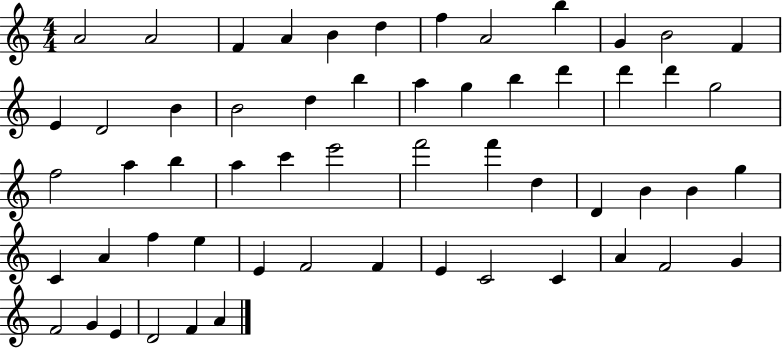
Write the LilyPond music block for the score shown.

{
  \clef treble
  \numericTimeSignature
  \time 4/4
  \key c \major
  a'2 a'2 | f'4 a'4 b'4 d''4 | f''4 a'2 b''4 | g'4 b'2 f'4 | \break e'4 d'2 b'4 | b'2 d''4 b''4 | a''4 g''4 b''4 d'''4 | d'''4 d'''4 g''2 | \break f''2 a''4 b''4 | a''4 c'''4 e'''2 | f'''2 f'''4 d''4 | d'4 b'4 b'4 g''4 | \break c'4 a'4 f''4 e''4 | e'4 f'2 f'4 | e'4 c'2 c'4 | a'4 f'2 g'4 | \break f'2 g'4 e'4 | d'2 f'4 a'4 | \bar "|."
}